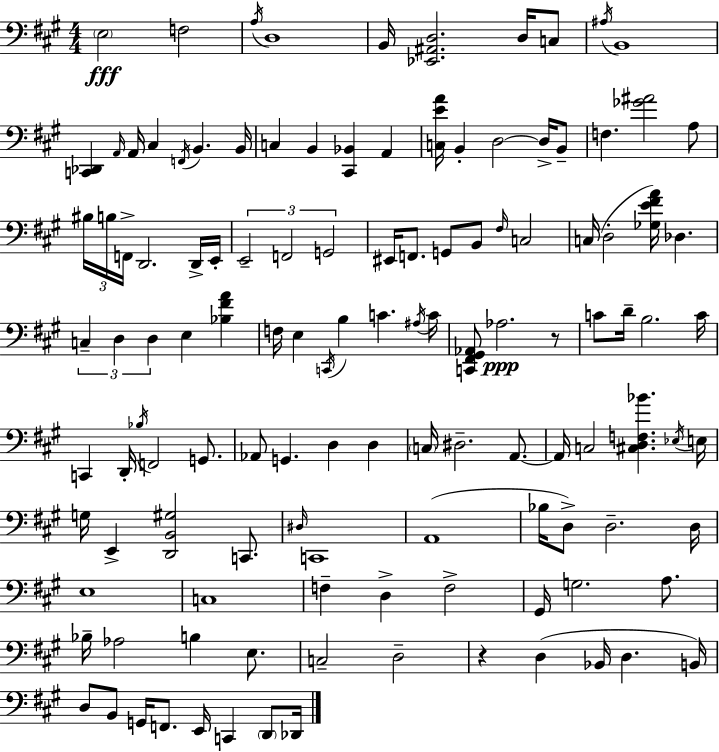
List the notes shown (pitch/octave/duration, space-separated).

E3/h F3/h {A3/s} D3/w B2/s [Eb2,A#2,D3]/h. D3/s C3/e {A#3/s} B2/w [C2,Db2]/q {A2/s} A2/s C#3/q {F2/s} B2/q. B2/s C3/q B2/q [C#2,Bb2]/q A2/q [C3,E4,A4]/s B2/q D3/h D3/s B2/e F3/q. [Gb4,A#4]/h A3/e 3(B#3/s B3/s F2/s) D2/h. D2/s E2/s 3(E2/h F2/h G2/h) E#2/s F2/e. G2/e B2/e {F#3/s} C3/h C3/s D3/h [Gb3,E4,F#4,A4]/s Db3/q. 3(C3/q D3/q D3/q) E3/q [Bb3,F#4,A4]/q F3/s E3/q {C2/s} B3/q C4/q. {A#3/s} C4/s [C2,F#2,G#2,Ab2]/e Ab3/h. R/e C4/e D4/s B3/h. C4/s C2/q D2/s {Bb3/s} F2/h G2/e. Ab2/e G2/q. D3/q D3/q C3/s D#3/h. A2/e. A2/s C3/h [C#3,D3,F3,Bb4]/q. {Eb3/s} E3/s G3/s E2/q [D2,B2,G#3]/h C2/e. {D#3/s} C2/w A2/w Bb3/s D3/e D3/h. D3/s E3/w C3/w F3/q D3/q F3/h G#2/s G3/h. A3/e. Bb3/s Ab3/h B3/q E3/e. C3/h D3/h R/q D3/q Bb2/s D3/q. B2/s D3/e B2/e G2/s F2/e. E2/s C2/q D2/e Db2/s